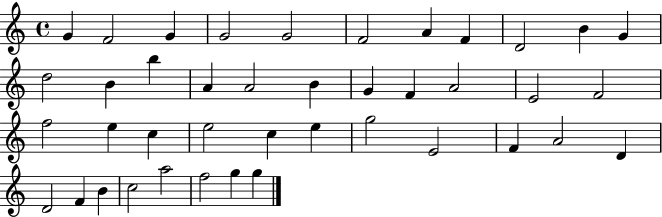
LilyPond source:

{
  \clef treble
  \time 4/4
  \defaultTimeSignature
  \key c \major
  g'4 f'2 g'4 | g'2 g'2 | f'2 a'4 f'4 | d'2 b'4 g'4 | \break d''2 b'4 b''4 | a'4 a'2 b'4 | g'4 f'4 a'2 | e'2 f'2 | \break f''2 e''4 c''4 | e''2 c''4 e''4 | g''2 e'2 | f'4 a'2 d'4 | \break d'2 f'4 b'4 | c''2 a''2 | f''2 g''4 g''4 | \bar "|."
}